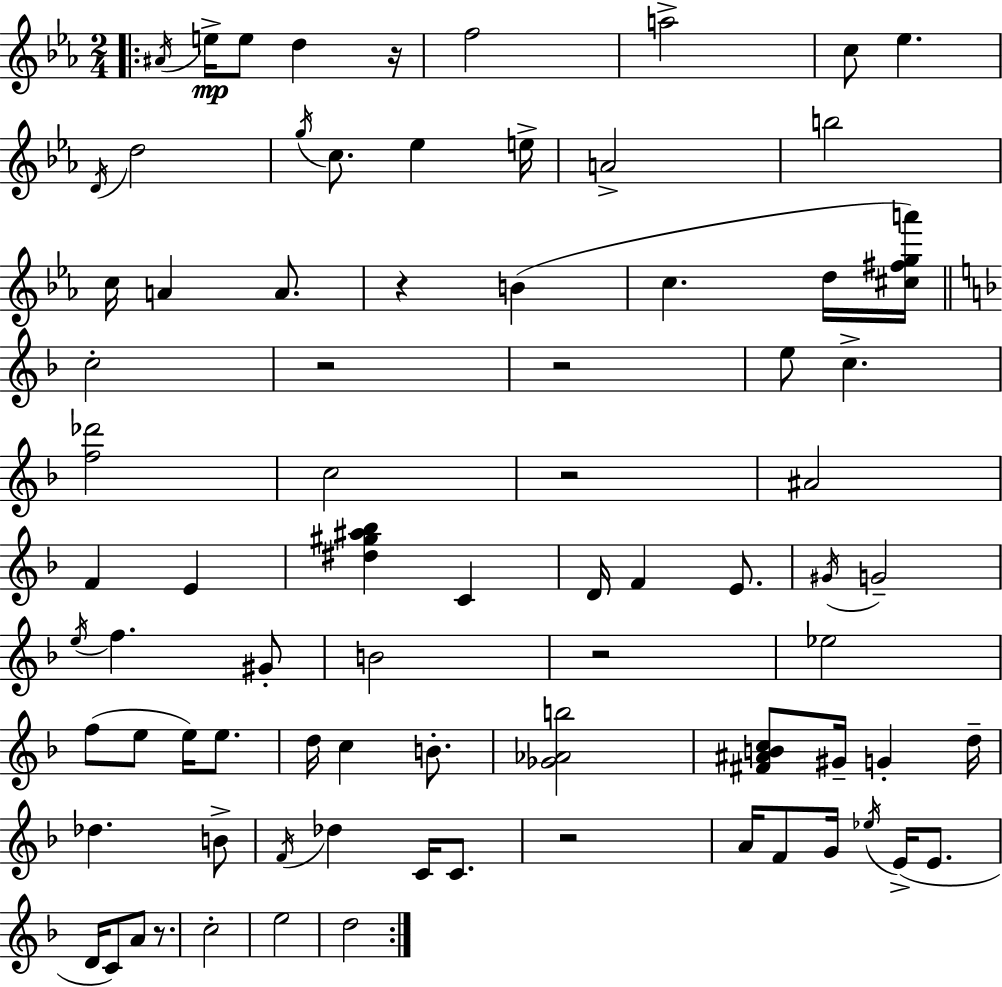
{A#4/s} E5/s E5/e D5/q R/s F5/h A5/h C5/e Eb5/q. {D4/s} D5/h {G5/s} C5/e. Eb5/q E5/s A4/h B5/h C5/s A4/q A4/e. R/q B4/q C5/q. D5/s [C#5,F#5,G5,A6]/s C5/h R/h R/h E5/e C5/q. [F5,Db6]/h C5/h R/h A#4/h F4/q E4/q [D#5,G#5,A#5,Bb5]/q C4/q D4/s F4/q E4/e. {G#4/s} G4/h {E5/s} F5/q. G#4/e B4/h R/h Eb5/h F5/e E5/e E5/s E5/e. D5/s C5/q B4/e. [Gb4,Ab4,B5]/h [F#4,A#4,B4,C5]/e G#4/s G4/q D5/s Db5/q. B4/e {F4/s} Db5/q C4/s C4/e. R/h A4/s F4/e G4/s {Eb5/s} E4/s E4/e. D4/s C4/e A4/e R/e. C5/h E5/h D5/h